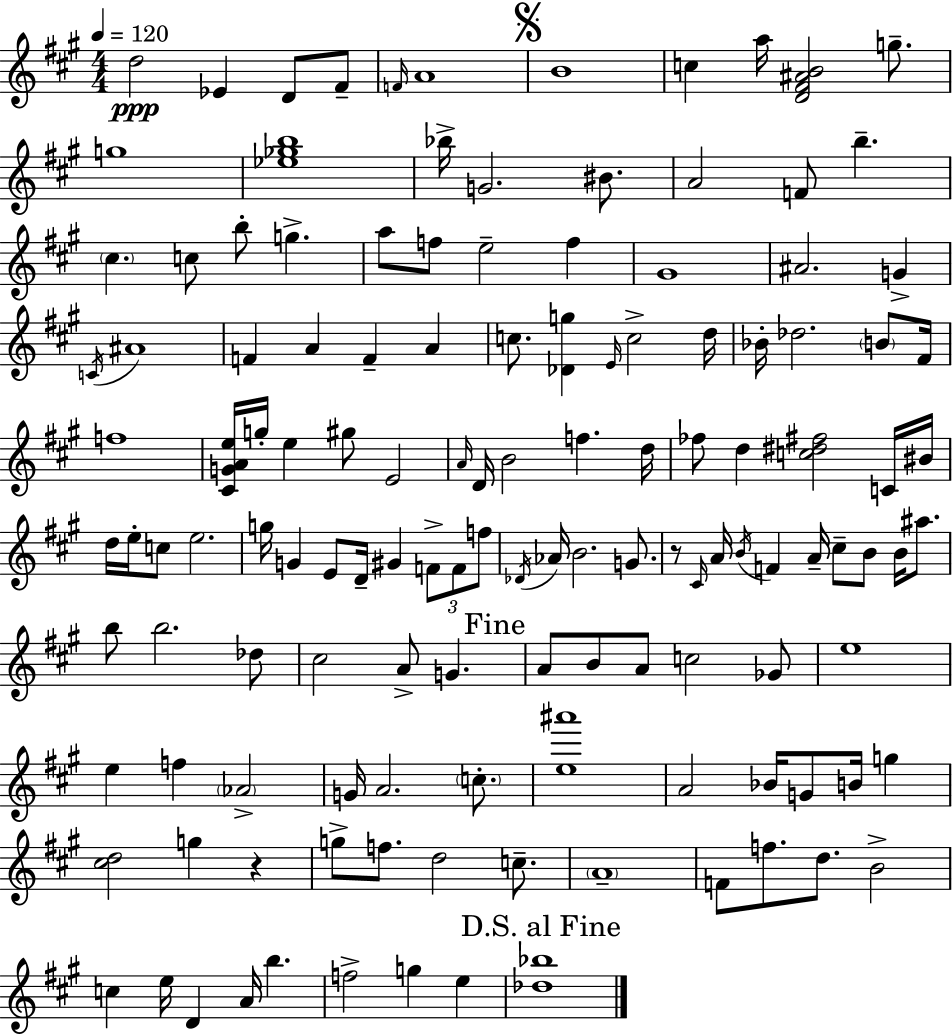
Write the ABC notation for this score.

X:1
T:
M:4/4
L:1/8
Q:1/4=120
K:A
!ppp!d4 _E2 D !tenuto!F | {=F/2} A8 !segno!| B8 | =c2 a/2 [DF^AB]4 !tenuto!=g3/2 |
=g8 | [_e_gb]8 | !accent!_b/2 =G6 ^B3/2 | A4 =F !tenuto!b3 |
c3 =c .b !accent!=g3 | a =f !tenuto!e4 =f2 | G8 | ^A6 !accent!=G2 |
{/=C/2} ^A8 | =F2 A2 !tenuto!=F2 A2 | =c3/2 [_D=g]2 {E/2} !accent!=c4 =d/2 | ._B/2 _d6 =B F/2 |
=f8 | [C=GAe]/2 .=g/2 e2 ^g E4 | {A/2} D/2 B4 =f3 d/2 | _f d2 [=c^d^f]4 =C/2 ^B/2 |
d/2 .e/2 =c e6 | =g/2 =G2 E !tenuto!D/2 ^G2 (3!accent!=F =F =f | {/_D/2} _A/2 B6 =G3/2 | z {C/2} A/2 {/B/2} =F2 !tenuto!A/2 !tenuto!c B B/2 ^a3/2 |
b b6 _d | c4 !accent!A =G3 "^Fine"| A B A =c4 _G | e8 |
e2 =f2 !accent!_A4 | =G/2 A6 .=c3/2 | [e^a']8 | A4 _B/2 =G =B/2 =g2 |
[cd]4 =g2 z2 | !accent!=g =f3/2 d4 !tenuto!=c3/2 | !tenuto!A8 | =F =f3/2 d3/2 !accent!B4 |
=c2 e/2 D2 A/2 b3 | !accent!=f4 =g2 e2 | [_d_b]8 "^D.S. al Fine"|]